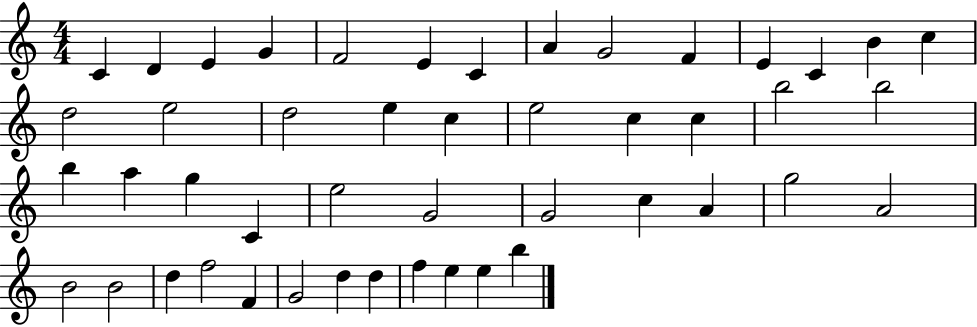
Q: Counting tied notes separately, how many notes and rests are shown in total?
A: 47